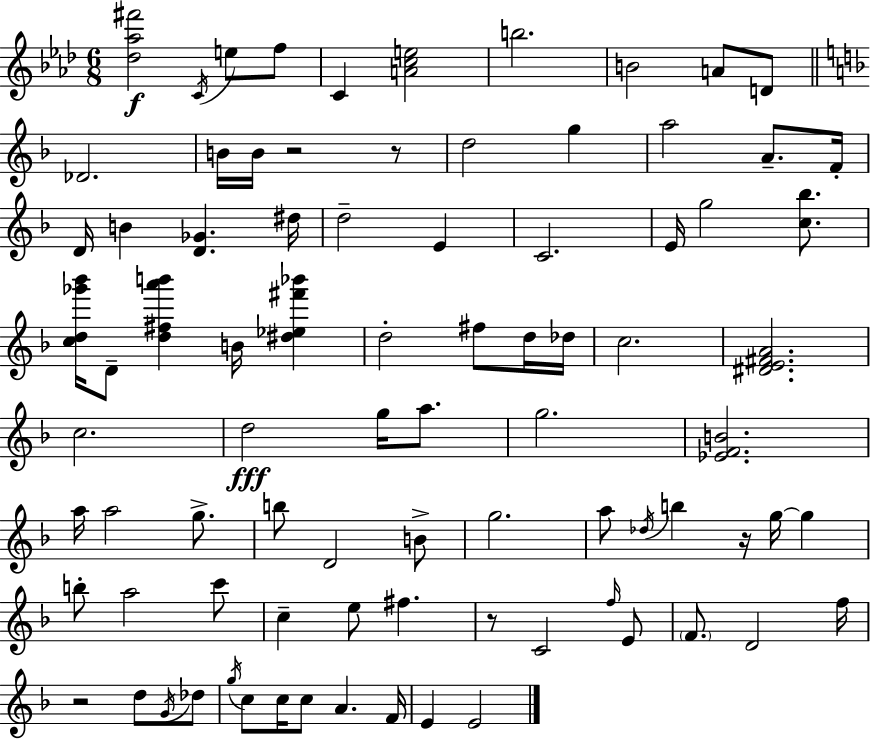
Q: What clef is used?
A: treble